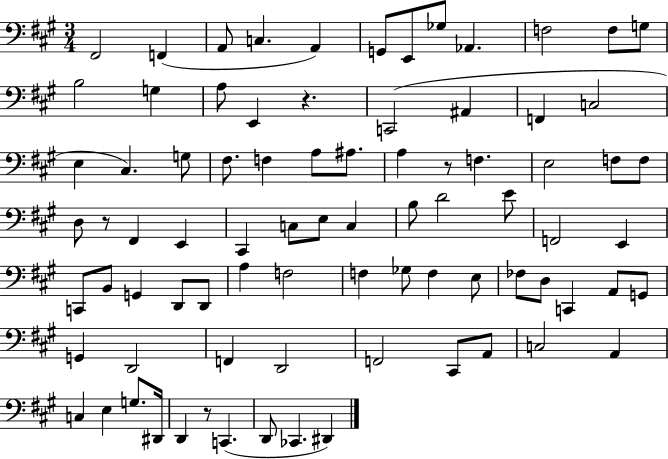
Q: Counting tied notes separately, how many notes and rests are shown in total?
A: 82